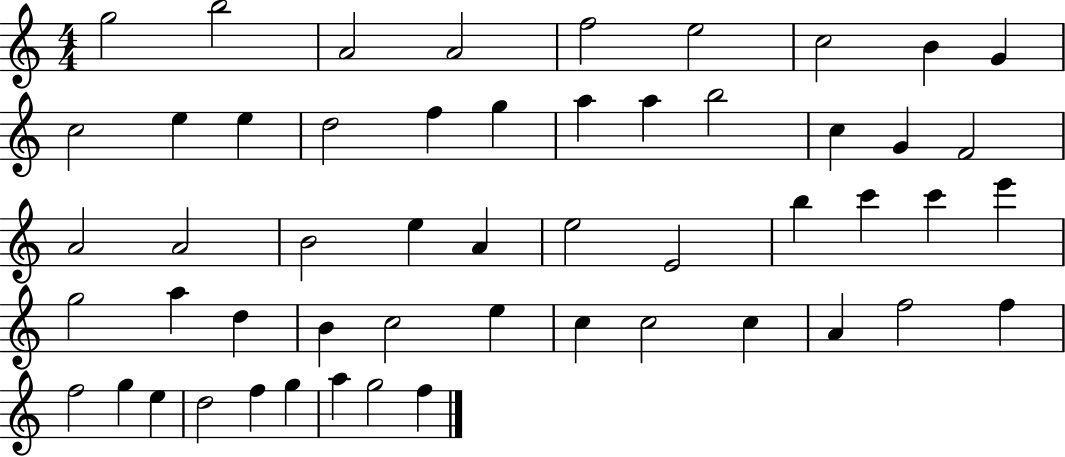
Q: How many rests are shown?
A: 0